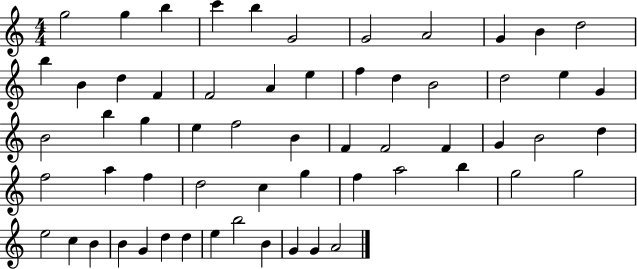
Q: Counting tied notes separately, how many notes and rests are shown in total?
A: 60